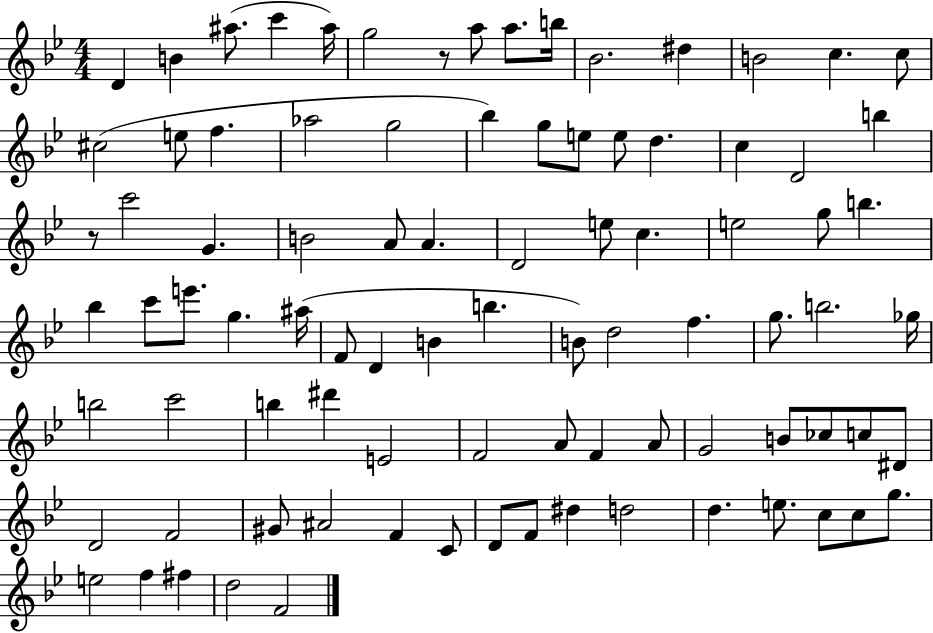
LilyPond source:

{
  \clef treble
  \numericTimeSignature
  \time 4/4
  \key bes \major
  d'4 b'4 ais''8.( c'''4 ais''16) | g''2 r8 a''8 a''8. b''16 | bes'2. dis''4 | b'2 c''4. c''8 | \break cis''2( e''8 f''4. | aes''2 g''2 | bes''4) g''8 e''8 e''8 d''4. | c''4 d'2 b''4 | \break r8 c'''2 g'4. | b'2 a'8 a'4. | d'2 e''8 c''4. | e''2 g''8 b''4. | \break bes''4 c'''8 e'''8. g''4. ais''16( | f'8 d'4 b'4 b''4. | b'8) d''2 f''4. | g''8. b''2. ges''16 | \break b''2 c'''2 | b''4 dis'''4 e'2 | f'2 a'8 f'4 a'8 | g'2 b'8 ces''8 c''8 dis'8 | \break d'2 f'2 | gis'8 ais'2 f'4 c'8 | d'8 f'8 dis''4 d''2 | d''4. e''8. c''8 c''8 g''8. | \break e''2 f''4 fis''4 | d''2 f'2 | \bar "|."
}